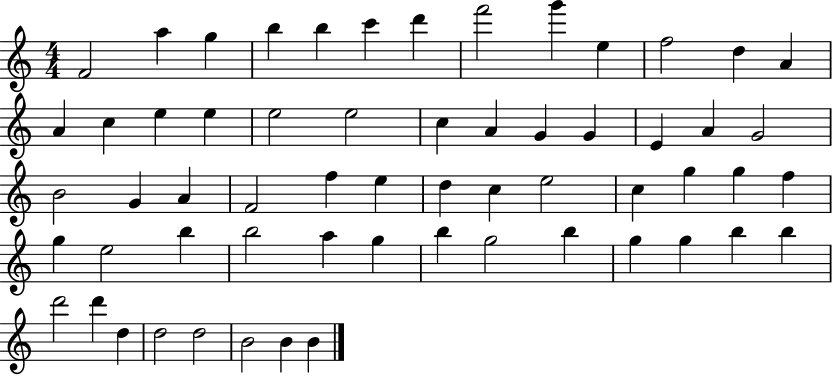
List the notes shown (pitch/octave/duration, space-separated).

F4/h A5/q G5/q B5/q B5/q C6/q D6/q F6/h G6/q E5/q F5/h D5/q A4/q A4/q C5/q E5/q E5/q E5/h E5/h C5/q A4/q G4/q G4/q E4/q A4/q G4/h B4/h G4/q A4/q F4/h F5/q E5/q D5/q C5/q E5/h C5/q G5/q G5/q F5/q G5/q E5/h B5/q B5/h A5/q G5/q B5/q G5/h B5/q G5/q G5/q B5/q B5/q D6/h D6/q D5/q D5/h D5/h B4/h B4/q B4/q